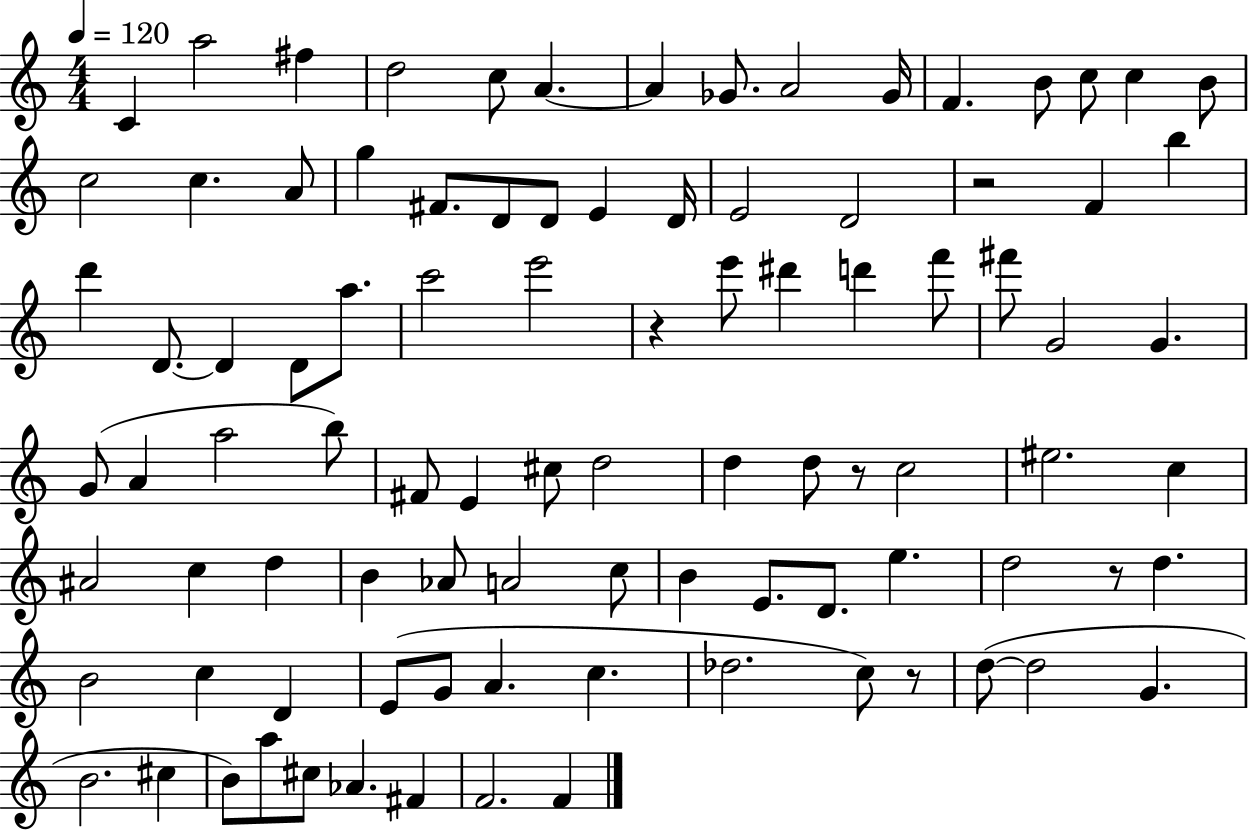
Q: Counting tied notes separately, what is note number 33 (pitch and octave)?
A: A5